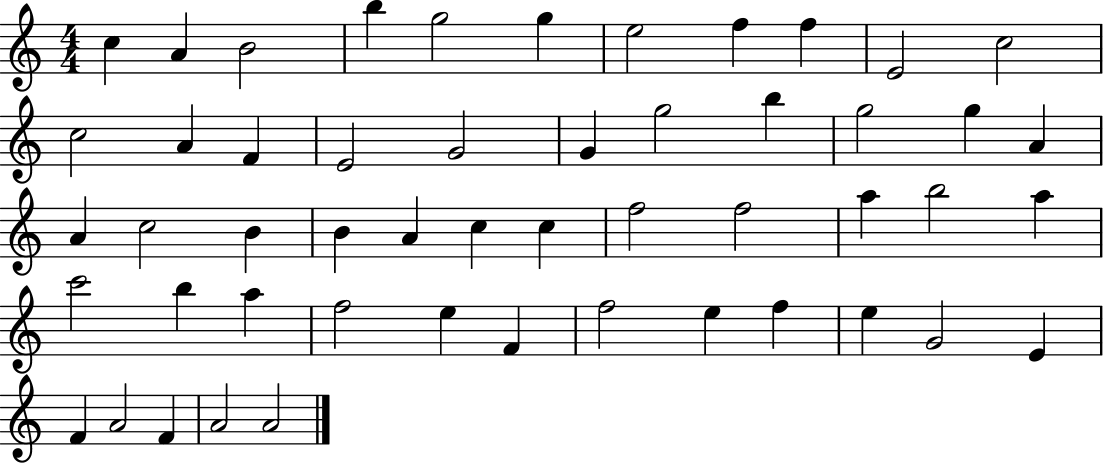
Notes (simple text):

C5/q A4/q B4/h B5/q G5/h G5/q E5/h F5/q F5/q E4/h C5/h C5/h A4/q F4/q E4/h G4/h G4/q G5/h B5/q G5/h G5/q A4/q A4/q C5/h B4/q B4/q A4/q C5/q C5/q F5/h F5/h A5/q B5/h A5/q C6/h B5/q A5/q F5/h E5/q F4/q F5/h E5/q F5/q E5/q G4/h E4/q F4/q A4/h F4/q A4/h A4/h